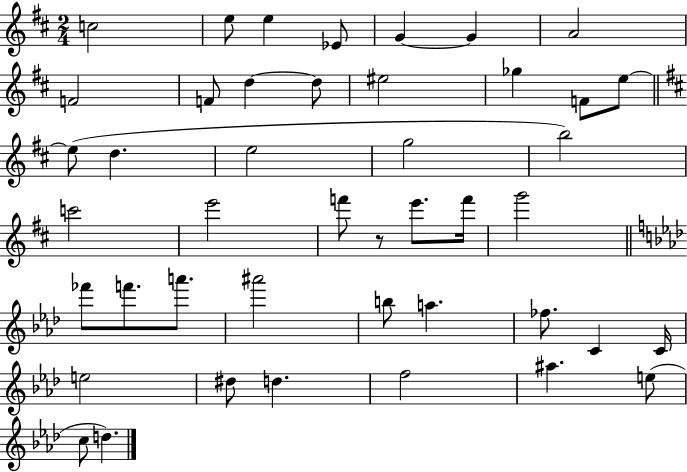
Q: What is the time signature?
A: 2/4